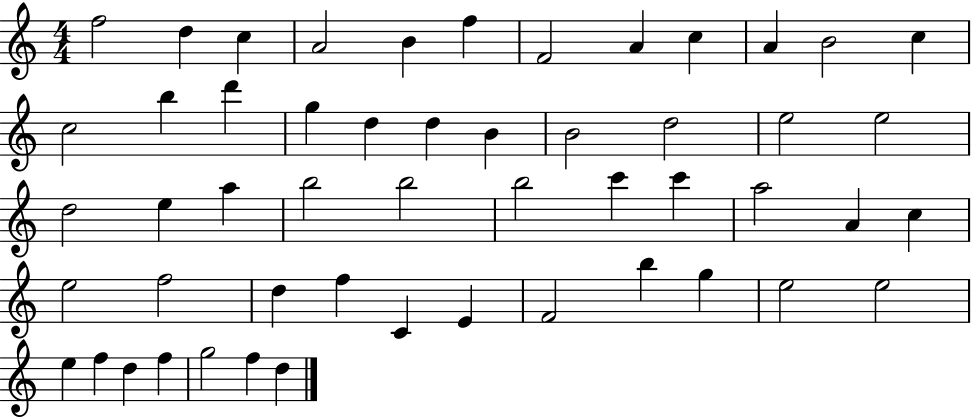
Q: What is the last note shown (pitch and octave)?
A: D5